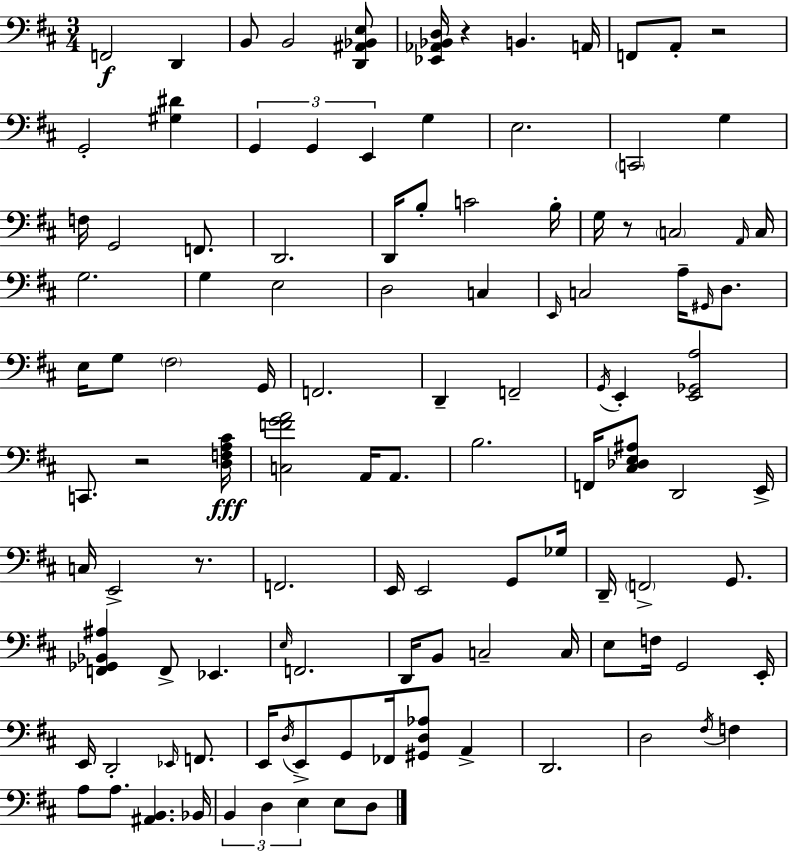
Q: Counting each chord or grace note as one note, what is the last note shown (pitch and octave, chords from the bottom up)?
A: D3